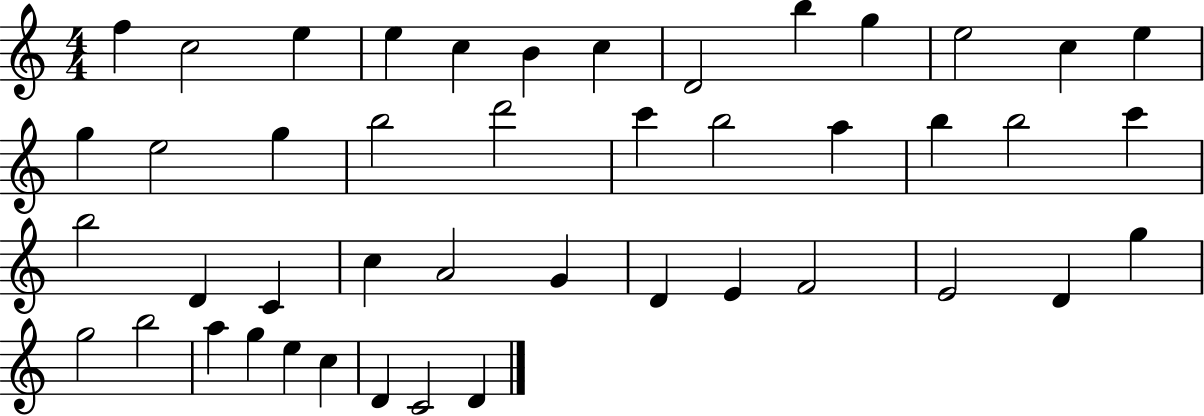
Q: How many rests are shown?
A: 0